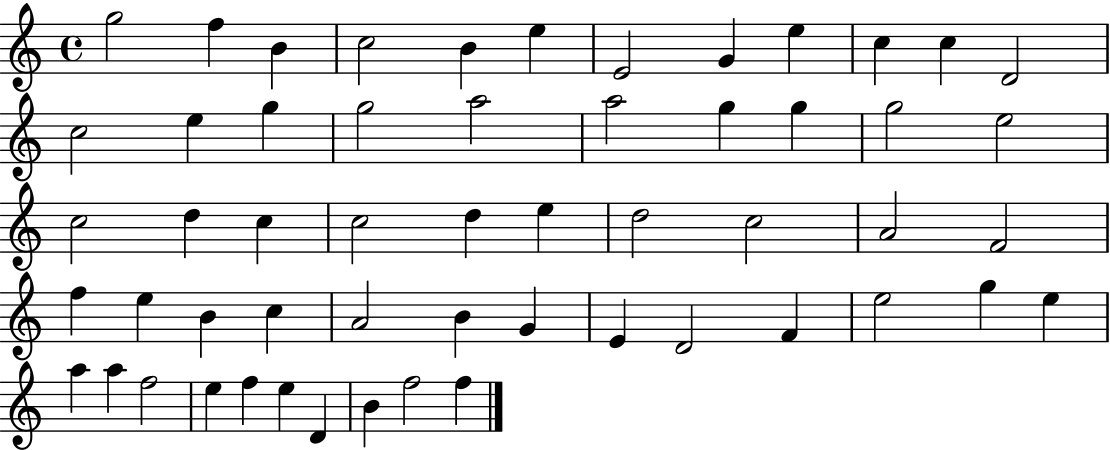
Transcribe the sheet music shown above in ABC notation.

X:1
T:
M:C
L:1/8
K:C
g4 f2 B2 | c4 B2 e2 | E4 G2 e2 | c2 c2 D4 |
c4 e2 g2 | g4 a4 | a4 g2 g2 | g4 e4 |
c4 d2 c2 | c4 d2 e2 | d4 c4 | A4 F4 |
f2 e2 B2 c2 | A4 B2 G2 | E2 D4 F2 | e4 g2 e2 |
a2 a2 f4 | e2 f2 e2 D2 | B2 f4 f2 |]